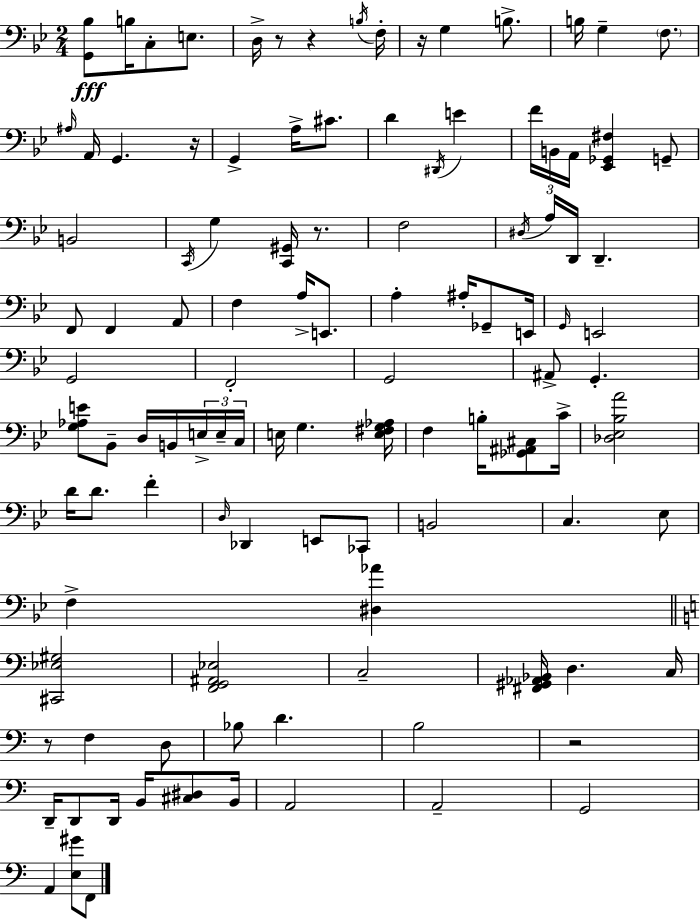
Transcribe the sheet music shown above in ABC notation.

X:1
T:
M:2/4
L:1/8
K:Gm clef=bass
!fff![G,,B,] =B,/2 .C, =E,3/2 | !accent!D,/2 z z2 {/=B,/2} .F,/2 | z/2 G,2 !accent!=B,3/2 | =B,/2 !tenuto!G,2 F,3/2 |
{^A,/2} =A,,/2 G,,3 z/2 | !accent!G,,2 !accent!A,/2 ^C3/2 | D2 {/^D,,/2} =E2 | (3F/2 =B,,/2 A,,/2 [E,,_G,,^F,]2 !tenuto!=G,, |
=B,,4 | {/C,,/2} G,2 [C,,^G,,]/2 z3/2 | F,4 | {/^D,/2} A,/2 =D,,/2 !tenuto!=D,,3 |
F,, F,,2 A,, | F,2 !accent!A,/2 =E,,3/2 | .A,2 .^A,/2 !tenuto!_G,, =E,,/2 | {G,,/2} =E,,4 |
G,,4 | .F,,4 | G,,4 | !accent!^A,, .G,,3 |
[G,_A,=E] !tenuto!B,, D,/2 =B,,/2 (3!accent!=E,/2 !tenuto!=E,/2 C,/2 | =E,/2 G,3 [=E,^F,G,_A,]/2 | F,2 .=B,/2 [_G,,^A,,^C,] !accent!=C/2 | [_D,E,B,A]4 |
D/2 D3/2 .F2 | {D,/2} _D,,2 =E,, _C,, | =B,,4 | C,3 E, |
!accent!F,2 [^D,_A]2 ||
K:Am clef=bass
[^C,,_E,^G,]4 | [F,,G,,^A,,_E,]4 | !tenuto!C,4 | [^F,,^G,,_A,,_B,,]/2 D,3 C,/2 |
z F,2 D, | _B, D3 | B,4 | z4 |
!tenuto!D,,/2 D,, D,,/2 B,,/2 [^C,^D,] B,,/2 | A,,4 | !tenuto!A,,4 | G,,4 |
A,,2 [E,^G] F,, |]